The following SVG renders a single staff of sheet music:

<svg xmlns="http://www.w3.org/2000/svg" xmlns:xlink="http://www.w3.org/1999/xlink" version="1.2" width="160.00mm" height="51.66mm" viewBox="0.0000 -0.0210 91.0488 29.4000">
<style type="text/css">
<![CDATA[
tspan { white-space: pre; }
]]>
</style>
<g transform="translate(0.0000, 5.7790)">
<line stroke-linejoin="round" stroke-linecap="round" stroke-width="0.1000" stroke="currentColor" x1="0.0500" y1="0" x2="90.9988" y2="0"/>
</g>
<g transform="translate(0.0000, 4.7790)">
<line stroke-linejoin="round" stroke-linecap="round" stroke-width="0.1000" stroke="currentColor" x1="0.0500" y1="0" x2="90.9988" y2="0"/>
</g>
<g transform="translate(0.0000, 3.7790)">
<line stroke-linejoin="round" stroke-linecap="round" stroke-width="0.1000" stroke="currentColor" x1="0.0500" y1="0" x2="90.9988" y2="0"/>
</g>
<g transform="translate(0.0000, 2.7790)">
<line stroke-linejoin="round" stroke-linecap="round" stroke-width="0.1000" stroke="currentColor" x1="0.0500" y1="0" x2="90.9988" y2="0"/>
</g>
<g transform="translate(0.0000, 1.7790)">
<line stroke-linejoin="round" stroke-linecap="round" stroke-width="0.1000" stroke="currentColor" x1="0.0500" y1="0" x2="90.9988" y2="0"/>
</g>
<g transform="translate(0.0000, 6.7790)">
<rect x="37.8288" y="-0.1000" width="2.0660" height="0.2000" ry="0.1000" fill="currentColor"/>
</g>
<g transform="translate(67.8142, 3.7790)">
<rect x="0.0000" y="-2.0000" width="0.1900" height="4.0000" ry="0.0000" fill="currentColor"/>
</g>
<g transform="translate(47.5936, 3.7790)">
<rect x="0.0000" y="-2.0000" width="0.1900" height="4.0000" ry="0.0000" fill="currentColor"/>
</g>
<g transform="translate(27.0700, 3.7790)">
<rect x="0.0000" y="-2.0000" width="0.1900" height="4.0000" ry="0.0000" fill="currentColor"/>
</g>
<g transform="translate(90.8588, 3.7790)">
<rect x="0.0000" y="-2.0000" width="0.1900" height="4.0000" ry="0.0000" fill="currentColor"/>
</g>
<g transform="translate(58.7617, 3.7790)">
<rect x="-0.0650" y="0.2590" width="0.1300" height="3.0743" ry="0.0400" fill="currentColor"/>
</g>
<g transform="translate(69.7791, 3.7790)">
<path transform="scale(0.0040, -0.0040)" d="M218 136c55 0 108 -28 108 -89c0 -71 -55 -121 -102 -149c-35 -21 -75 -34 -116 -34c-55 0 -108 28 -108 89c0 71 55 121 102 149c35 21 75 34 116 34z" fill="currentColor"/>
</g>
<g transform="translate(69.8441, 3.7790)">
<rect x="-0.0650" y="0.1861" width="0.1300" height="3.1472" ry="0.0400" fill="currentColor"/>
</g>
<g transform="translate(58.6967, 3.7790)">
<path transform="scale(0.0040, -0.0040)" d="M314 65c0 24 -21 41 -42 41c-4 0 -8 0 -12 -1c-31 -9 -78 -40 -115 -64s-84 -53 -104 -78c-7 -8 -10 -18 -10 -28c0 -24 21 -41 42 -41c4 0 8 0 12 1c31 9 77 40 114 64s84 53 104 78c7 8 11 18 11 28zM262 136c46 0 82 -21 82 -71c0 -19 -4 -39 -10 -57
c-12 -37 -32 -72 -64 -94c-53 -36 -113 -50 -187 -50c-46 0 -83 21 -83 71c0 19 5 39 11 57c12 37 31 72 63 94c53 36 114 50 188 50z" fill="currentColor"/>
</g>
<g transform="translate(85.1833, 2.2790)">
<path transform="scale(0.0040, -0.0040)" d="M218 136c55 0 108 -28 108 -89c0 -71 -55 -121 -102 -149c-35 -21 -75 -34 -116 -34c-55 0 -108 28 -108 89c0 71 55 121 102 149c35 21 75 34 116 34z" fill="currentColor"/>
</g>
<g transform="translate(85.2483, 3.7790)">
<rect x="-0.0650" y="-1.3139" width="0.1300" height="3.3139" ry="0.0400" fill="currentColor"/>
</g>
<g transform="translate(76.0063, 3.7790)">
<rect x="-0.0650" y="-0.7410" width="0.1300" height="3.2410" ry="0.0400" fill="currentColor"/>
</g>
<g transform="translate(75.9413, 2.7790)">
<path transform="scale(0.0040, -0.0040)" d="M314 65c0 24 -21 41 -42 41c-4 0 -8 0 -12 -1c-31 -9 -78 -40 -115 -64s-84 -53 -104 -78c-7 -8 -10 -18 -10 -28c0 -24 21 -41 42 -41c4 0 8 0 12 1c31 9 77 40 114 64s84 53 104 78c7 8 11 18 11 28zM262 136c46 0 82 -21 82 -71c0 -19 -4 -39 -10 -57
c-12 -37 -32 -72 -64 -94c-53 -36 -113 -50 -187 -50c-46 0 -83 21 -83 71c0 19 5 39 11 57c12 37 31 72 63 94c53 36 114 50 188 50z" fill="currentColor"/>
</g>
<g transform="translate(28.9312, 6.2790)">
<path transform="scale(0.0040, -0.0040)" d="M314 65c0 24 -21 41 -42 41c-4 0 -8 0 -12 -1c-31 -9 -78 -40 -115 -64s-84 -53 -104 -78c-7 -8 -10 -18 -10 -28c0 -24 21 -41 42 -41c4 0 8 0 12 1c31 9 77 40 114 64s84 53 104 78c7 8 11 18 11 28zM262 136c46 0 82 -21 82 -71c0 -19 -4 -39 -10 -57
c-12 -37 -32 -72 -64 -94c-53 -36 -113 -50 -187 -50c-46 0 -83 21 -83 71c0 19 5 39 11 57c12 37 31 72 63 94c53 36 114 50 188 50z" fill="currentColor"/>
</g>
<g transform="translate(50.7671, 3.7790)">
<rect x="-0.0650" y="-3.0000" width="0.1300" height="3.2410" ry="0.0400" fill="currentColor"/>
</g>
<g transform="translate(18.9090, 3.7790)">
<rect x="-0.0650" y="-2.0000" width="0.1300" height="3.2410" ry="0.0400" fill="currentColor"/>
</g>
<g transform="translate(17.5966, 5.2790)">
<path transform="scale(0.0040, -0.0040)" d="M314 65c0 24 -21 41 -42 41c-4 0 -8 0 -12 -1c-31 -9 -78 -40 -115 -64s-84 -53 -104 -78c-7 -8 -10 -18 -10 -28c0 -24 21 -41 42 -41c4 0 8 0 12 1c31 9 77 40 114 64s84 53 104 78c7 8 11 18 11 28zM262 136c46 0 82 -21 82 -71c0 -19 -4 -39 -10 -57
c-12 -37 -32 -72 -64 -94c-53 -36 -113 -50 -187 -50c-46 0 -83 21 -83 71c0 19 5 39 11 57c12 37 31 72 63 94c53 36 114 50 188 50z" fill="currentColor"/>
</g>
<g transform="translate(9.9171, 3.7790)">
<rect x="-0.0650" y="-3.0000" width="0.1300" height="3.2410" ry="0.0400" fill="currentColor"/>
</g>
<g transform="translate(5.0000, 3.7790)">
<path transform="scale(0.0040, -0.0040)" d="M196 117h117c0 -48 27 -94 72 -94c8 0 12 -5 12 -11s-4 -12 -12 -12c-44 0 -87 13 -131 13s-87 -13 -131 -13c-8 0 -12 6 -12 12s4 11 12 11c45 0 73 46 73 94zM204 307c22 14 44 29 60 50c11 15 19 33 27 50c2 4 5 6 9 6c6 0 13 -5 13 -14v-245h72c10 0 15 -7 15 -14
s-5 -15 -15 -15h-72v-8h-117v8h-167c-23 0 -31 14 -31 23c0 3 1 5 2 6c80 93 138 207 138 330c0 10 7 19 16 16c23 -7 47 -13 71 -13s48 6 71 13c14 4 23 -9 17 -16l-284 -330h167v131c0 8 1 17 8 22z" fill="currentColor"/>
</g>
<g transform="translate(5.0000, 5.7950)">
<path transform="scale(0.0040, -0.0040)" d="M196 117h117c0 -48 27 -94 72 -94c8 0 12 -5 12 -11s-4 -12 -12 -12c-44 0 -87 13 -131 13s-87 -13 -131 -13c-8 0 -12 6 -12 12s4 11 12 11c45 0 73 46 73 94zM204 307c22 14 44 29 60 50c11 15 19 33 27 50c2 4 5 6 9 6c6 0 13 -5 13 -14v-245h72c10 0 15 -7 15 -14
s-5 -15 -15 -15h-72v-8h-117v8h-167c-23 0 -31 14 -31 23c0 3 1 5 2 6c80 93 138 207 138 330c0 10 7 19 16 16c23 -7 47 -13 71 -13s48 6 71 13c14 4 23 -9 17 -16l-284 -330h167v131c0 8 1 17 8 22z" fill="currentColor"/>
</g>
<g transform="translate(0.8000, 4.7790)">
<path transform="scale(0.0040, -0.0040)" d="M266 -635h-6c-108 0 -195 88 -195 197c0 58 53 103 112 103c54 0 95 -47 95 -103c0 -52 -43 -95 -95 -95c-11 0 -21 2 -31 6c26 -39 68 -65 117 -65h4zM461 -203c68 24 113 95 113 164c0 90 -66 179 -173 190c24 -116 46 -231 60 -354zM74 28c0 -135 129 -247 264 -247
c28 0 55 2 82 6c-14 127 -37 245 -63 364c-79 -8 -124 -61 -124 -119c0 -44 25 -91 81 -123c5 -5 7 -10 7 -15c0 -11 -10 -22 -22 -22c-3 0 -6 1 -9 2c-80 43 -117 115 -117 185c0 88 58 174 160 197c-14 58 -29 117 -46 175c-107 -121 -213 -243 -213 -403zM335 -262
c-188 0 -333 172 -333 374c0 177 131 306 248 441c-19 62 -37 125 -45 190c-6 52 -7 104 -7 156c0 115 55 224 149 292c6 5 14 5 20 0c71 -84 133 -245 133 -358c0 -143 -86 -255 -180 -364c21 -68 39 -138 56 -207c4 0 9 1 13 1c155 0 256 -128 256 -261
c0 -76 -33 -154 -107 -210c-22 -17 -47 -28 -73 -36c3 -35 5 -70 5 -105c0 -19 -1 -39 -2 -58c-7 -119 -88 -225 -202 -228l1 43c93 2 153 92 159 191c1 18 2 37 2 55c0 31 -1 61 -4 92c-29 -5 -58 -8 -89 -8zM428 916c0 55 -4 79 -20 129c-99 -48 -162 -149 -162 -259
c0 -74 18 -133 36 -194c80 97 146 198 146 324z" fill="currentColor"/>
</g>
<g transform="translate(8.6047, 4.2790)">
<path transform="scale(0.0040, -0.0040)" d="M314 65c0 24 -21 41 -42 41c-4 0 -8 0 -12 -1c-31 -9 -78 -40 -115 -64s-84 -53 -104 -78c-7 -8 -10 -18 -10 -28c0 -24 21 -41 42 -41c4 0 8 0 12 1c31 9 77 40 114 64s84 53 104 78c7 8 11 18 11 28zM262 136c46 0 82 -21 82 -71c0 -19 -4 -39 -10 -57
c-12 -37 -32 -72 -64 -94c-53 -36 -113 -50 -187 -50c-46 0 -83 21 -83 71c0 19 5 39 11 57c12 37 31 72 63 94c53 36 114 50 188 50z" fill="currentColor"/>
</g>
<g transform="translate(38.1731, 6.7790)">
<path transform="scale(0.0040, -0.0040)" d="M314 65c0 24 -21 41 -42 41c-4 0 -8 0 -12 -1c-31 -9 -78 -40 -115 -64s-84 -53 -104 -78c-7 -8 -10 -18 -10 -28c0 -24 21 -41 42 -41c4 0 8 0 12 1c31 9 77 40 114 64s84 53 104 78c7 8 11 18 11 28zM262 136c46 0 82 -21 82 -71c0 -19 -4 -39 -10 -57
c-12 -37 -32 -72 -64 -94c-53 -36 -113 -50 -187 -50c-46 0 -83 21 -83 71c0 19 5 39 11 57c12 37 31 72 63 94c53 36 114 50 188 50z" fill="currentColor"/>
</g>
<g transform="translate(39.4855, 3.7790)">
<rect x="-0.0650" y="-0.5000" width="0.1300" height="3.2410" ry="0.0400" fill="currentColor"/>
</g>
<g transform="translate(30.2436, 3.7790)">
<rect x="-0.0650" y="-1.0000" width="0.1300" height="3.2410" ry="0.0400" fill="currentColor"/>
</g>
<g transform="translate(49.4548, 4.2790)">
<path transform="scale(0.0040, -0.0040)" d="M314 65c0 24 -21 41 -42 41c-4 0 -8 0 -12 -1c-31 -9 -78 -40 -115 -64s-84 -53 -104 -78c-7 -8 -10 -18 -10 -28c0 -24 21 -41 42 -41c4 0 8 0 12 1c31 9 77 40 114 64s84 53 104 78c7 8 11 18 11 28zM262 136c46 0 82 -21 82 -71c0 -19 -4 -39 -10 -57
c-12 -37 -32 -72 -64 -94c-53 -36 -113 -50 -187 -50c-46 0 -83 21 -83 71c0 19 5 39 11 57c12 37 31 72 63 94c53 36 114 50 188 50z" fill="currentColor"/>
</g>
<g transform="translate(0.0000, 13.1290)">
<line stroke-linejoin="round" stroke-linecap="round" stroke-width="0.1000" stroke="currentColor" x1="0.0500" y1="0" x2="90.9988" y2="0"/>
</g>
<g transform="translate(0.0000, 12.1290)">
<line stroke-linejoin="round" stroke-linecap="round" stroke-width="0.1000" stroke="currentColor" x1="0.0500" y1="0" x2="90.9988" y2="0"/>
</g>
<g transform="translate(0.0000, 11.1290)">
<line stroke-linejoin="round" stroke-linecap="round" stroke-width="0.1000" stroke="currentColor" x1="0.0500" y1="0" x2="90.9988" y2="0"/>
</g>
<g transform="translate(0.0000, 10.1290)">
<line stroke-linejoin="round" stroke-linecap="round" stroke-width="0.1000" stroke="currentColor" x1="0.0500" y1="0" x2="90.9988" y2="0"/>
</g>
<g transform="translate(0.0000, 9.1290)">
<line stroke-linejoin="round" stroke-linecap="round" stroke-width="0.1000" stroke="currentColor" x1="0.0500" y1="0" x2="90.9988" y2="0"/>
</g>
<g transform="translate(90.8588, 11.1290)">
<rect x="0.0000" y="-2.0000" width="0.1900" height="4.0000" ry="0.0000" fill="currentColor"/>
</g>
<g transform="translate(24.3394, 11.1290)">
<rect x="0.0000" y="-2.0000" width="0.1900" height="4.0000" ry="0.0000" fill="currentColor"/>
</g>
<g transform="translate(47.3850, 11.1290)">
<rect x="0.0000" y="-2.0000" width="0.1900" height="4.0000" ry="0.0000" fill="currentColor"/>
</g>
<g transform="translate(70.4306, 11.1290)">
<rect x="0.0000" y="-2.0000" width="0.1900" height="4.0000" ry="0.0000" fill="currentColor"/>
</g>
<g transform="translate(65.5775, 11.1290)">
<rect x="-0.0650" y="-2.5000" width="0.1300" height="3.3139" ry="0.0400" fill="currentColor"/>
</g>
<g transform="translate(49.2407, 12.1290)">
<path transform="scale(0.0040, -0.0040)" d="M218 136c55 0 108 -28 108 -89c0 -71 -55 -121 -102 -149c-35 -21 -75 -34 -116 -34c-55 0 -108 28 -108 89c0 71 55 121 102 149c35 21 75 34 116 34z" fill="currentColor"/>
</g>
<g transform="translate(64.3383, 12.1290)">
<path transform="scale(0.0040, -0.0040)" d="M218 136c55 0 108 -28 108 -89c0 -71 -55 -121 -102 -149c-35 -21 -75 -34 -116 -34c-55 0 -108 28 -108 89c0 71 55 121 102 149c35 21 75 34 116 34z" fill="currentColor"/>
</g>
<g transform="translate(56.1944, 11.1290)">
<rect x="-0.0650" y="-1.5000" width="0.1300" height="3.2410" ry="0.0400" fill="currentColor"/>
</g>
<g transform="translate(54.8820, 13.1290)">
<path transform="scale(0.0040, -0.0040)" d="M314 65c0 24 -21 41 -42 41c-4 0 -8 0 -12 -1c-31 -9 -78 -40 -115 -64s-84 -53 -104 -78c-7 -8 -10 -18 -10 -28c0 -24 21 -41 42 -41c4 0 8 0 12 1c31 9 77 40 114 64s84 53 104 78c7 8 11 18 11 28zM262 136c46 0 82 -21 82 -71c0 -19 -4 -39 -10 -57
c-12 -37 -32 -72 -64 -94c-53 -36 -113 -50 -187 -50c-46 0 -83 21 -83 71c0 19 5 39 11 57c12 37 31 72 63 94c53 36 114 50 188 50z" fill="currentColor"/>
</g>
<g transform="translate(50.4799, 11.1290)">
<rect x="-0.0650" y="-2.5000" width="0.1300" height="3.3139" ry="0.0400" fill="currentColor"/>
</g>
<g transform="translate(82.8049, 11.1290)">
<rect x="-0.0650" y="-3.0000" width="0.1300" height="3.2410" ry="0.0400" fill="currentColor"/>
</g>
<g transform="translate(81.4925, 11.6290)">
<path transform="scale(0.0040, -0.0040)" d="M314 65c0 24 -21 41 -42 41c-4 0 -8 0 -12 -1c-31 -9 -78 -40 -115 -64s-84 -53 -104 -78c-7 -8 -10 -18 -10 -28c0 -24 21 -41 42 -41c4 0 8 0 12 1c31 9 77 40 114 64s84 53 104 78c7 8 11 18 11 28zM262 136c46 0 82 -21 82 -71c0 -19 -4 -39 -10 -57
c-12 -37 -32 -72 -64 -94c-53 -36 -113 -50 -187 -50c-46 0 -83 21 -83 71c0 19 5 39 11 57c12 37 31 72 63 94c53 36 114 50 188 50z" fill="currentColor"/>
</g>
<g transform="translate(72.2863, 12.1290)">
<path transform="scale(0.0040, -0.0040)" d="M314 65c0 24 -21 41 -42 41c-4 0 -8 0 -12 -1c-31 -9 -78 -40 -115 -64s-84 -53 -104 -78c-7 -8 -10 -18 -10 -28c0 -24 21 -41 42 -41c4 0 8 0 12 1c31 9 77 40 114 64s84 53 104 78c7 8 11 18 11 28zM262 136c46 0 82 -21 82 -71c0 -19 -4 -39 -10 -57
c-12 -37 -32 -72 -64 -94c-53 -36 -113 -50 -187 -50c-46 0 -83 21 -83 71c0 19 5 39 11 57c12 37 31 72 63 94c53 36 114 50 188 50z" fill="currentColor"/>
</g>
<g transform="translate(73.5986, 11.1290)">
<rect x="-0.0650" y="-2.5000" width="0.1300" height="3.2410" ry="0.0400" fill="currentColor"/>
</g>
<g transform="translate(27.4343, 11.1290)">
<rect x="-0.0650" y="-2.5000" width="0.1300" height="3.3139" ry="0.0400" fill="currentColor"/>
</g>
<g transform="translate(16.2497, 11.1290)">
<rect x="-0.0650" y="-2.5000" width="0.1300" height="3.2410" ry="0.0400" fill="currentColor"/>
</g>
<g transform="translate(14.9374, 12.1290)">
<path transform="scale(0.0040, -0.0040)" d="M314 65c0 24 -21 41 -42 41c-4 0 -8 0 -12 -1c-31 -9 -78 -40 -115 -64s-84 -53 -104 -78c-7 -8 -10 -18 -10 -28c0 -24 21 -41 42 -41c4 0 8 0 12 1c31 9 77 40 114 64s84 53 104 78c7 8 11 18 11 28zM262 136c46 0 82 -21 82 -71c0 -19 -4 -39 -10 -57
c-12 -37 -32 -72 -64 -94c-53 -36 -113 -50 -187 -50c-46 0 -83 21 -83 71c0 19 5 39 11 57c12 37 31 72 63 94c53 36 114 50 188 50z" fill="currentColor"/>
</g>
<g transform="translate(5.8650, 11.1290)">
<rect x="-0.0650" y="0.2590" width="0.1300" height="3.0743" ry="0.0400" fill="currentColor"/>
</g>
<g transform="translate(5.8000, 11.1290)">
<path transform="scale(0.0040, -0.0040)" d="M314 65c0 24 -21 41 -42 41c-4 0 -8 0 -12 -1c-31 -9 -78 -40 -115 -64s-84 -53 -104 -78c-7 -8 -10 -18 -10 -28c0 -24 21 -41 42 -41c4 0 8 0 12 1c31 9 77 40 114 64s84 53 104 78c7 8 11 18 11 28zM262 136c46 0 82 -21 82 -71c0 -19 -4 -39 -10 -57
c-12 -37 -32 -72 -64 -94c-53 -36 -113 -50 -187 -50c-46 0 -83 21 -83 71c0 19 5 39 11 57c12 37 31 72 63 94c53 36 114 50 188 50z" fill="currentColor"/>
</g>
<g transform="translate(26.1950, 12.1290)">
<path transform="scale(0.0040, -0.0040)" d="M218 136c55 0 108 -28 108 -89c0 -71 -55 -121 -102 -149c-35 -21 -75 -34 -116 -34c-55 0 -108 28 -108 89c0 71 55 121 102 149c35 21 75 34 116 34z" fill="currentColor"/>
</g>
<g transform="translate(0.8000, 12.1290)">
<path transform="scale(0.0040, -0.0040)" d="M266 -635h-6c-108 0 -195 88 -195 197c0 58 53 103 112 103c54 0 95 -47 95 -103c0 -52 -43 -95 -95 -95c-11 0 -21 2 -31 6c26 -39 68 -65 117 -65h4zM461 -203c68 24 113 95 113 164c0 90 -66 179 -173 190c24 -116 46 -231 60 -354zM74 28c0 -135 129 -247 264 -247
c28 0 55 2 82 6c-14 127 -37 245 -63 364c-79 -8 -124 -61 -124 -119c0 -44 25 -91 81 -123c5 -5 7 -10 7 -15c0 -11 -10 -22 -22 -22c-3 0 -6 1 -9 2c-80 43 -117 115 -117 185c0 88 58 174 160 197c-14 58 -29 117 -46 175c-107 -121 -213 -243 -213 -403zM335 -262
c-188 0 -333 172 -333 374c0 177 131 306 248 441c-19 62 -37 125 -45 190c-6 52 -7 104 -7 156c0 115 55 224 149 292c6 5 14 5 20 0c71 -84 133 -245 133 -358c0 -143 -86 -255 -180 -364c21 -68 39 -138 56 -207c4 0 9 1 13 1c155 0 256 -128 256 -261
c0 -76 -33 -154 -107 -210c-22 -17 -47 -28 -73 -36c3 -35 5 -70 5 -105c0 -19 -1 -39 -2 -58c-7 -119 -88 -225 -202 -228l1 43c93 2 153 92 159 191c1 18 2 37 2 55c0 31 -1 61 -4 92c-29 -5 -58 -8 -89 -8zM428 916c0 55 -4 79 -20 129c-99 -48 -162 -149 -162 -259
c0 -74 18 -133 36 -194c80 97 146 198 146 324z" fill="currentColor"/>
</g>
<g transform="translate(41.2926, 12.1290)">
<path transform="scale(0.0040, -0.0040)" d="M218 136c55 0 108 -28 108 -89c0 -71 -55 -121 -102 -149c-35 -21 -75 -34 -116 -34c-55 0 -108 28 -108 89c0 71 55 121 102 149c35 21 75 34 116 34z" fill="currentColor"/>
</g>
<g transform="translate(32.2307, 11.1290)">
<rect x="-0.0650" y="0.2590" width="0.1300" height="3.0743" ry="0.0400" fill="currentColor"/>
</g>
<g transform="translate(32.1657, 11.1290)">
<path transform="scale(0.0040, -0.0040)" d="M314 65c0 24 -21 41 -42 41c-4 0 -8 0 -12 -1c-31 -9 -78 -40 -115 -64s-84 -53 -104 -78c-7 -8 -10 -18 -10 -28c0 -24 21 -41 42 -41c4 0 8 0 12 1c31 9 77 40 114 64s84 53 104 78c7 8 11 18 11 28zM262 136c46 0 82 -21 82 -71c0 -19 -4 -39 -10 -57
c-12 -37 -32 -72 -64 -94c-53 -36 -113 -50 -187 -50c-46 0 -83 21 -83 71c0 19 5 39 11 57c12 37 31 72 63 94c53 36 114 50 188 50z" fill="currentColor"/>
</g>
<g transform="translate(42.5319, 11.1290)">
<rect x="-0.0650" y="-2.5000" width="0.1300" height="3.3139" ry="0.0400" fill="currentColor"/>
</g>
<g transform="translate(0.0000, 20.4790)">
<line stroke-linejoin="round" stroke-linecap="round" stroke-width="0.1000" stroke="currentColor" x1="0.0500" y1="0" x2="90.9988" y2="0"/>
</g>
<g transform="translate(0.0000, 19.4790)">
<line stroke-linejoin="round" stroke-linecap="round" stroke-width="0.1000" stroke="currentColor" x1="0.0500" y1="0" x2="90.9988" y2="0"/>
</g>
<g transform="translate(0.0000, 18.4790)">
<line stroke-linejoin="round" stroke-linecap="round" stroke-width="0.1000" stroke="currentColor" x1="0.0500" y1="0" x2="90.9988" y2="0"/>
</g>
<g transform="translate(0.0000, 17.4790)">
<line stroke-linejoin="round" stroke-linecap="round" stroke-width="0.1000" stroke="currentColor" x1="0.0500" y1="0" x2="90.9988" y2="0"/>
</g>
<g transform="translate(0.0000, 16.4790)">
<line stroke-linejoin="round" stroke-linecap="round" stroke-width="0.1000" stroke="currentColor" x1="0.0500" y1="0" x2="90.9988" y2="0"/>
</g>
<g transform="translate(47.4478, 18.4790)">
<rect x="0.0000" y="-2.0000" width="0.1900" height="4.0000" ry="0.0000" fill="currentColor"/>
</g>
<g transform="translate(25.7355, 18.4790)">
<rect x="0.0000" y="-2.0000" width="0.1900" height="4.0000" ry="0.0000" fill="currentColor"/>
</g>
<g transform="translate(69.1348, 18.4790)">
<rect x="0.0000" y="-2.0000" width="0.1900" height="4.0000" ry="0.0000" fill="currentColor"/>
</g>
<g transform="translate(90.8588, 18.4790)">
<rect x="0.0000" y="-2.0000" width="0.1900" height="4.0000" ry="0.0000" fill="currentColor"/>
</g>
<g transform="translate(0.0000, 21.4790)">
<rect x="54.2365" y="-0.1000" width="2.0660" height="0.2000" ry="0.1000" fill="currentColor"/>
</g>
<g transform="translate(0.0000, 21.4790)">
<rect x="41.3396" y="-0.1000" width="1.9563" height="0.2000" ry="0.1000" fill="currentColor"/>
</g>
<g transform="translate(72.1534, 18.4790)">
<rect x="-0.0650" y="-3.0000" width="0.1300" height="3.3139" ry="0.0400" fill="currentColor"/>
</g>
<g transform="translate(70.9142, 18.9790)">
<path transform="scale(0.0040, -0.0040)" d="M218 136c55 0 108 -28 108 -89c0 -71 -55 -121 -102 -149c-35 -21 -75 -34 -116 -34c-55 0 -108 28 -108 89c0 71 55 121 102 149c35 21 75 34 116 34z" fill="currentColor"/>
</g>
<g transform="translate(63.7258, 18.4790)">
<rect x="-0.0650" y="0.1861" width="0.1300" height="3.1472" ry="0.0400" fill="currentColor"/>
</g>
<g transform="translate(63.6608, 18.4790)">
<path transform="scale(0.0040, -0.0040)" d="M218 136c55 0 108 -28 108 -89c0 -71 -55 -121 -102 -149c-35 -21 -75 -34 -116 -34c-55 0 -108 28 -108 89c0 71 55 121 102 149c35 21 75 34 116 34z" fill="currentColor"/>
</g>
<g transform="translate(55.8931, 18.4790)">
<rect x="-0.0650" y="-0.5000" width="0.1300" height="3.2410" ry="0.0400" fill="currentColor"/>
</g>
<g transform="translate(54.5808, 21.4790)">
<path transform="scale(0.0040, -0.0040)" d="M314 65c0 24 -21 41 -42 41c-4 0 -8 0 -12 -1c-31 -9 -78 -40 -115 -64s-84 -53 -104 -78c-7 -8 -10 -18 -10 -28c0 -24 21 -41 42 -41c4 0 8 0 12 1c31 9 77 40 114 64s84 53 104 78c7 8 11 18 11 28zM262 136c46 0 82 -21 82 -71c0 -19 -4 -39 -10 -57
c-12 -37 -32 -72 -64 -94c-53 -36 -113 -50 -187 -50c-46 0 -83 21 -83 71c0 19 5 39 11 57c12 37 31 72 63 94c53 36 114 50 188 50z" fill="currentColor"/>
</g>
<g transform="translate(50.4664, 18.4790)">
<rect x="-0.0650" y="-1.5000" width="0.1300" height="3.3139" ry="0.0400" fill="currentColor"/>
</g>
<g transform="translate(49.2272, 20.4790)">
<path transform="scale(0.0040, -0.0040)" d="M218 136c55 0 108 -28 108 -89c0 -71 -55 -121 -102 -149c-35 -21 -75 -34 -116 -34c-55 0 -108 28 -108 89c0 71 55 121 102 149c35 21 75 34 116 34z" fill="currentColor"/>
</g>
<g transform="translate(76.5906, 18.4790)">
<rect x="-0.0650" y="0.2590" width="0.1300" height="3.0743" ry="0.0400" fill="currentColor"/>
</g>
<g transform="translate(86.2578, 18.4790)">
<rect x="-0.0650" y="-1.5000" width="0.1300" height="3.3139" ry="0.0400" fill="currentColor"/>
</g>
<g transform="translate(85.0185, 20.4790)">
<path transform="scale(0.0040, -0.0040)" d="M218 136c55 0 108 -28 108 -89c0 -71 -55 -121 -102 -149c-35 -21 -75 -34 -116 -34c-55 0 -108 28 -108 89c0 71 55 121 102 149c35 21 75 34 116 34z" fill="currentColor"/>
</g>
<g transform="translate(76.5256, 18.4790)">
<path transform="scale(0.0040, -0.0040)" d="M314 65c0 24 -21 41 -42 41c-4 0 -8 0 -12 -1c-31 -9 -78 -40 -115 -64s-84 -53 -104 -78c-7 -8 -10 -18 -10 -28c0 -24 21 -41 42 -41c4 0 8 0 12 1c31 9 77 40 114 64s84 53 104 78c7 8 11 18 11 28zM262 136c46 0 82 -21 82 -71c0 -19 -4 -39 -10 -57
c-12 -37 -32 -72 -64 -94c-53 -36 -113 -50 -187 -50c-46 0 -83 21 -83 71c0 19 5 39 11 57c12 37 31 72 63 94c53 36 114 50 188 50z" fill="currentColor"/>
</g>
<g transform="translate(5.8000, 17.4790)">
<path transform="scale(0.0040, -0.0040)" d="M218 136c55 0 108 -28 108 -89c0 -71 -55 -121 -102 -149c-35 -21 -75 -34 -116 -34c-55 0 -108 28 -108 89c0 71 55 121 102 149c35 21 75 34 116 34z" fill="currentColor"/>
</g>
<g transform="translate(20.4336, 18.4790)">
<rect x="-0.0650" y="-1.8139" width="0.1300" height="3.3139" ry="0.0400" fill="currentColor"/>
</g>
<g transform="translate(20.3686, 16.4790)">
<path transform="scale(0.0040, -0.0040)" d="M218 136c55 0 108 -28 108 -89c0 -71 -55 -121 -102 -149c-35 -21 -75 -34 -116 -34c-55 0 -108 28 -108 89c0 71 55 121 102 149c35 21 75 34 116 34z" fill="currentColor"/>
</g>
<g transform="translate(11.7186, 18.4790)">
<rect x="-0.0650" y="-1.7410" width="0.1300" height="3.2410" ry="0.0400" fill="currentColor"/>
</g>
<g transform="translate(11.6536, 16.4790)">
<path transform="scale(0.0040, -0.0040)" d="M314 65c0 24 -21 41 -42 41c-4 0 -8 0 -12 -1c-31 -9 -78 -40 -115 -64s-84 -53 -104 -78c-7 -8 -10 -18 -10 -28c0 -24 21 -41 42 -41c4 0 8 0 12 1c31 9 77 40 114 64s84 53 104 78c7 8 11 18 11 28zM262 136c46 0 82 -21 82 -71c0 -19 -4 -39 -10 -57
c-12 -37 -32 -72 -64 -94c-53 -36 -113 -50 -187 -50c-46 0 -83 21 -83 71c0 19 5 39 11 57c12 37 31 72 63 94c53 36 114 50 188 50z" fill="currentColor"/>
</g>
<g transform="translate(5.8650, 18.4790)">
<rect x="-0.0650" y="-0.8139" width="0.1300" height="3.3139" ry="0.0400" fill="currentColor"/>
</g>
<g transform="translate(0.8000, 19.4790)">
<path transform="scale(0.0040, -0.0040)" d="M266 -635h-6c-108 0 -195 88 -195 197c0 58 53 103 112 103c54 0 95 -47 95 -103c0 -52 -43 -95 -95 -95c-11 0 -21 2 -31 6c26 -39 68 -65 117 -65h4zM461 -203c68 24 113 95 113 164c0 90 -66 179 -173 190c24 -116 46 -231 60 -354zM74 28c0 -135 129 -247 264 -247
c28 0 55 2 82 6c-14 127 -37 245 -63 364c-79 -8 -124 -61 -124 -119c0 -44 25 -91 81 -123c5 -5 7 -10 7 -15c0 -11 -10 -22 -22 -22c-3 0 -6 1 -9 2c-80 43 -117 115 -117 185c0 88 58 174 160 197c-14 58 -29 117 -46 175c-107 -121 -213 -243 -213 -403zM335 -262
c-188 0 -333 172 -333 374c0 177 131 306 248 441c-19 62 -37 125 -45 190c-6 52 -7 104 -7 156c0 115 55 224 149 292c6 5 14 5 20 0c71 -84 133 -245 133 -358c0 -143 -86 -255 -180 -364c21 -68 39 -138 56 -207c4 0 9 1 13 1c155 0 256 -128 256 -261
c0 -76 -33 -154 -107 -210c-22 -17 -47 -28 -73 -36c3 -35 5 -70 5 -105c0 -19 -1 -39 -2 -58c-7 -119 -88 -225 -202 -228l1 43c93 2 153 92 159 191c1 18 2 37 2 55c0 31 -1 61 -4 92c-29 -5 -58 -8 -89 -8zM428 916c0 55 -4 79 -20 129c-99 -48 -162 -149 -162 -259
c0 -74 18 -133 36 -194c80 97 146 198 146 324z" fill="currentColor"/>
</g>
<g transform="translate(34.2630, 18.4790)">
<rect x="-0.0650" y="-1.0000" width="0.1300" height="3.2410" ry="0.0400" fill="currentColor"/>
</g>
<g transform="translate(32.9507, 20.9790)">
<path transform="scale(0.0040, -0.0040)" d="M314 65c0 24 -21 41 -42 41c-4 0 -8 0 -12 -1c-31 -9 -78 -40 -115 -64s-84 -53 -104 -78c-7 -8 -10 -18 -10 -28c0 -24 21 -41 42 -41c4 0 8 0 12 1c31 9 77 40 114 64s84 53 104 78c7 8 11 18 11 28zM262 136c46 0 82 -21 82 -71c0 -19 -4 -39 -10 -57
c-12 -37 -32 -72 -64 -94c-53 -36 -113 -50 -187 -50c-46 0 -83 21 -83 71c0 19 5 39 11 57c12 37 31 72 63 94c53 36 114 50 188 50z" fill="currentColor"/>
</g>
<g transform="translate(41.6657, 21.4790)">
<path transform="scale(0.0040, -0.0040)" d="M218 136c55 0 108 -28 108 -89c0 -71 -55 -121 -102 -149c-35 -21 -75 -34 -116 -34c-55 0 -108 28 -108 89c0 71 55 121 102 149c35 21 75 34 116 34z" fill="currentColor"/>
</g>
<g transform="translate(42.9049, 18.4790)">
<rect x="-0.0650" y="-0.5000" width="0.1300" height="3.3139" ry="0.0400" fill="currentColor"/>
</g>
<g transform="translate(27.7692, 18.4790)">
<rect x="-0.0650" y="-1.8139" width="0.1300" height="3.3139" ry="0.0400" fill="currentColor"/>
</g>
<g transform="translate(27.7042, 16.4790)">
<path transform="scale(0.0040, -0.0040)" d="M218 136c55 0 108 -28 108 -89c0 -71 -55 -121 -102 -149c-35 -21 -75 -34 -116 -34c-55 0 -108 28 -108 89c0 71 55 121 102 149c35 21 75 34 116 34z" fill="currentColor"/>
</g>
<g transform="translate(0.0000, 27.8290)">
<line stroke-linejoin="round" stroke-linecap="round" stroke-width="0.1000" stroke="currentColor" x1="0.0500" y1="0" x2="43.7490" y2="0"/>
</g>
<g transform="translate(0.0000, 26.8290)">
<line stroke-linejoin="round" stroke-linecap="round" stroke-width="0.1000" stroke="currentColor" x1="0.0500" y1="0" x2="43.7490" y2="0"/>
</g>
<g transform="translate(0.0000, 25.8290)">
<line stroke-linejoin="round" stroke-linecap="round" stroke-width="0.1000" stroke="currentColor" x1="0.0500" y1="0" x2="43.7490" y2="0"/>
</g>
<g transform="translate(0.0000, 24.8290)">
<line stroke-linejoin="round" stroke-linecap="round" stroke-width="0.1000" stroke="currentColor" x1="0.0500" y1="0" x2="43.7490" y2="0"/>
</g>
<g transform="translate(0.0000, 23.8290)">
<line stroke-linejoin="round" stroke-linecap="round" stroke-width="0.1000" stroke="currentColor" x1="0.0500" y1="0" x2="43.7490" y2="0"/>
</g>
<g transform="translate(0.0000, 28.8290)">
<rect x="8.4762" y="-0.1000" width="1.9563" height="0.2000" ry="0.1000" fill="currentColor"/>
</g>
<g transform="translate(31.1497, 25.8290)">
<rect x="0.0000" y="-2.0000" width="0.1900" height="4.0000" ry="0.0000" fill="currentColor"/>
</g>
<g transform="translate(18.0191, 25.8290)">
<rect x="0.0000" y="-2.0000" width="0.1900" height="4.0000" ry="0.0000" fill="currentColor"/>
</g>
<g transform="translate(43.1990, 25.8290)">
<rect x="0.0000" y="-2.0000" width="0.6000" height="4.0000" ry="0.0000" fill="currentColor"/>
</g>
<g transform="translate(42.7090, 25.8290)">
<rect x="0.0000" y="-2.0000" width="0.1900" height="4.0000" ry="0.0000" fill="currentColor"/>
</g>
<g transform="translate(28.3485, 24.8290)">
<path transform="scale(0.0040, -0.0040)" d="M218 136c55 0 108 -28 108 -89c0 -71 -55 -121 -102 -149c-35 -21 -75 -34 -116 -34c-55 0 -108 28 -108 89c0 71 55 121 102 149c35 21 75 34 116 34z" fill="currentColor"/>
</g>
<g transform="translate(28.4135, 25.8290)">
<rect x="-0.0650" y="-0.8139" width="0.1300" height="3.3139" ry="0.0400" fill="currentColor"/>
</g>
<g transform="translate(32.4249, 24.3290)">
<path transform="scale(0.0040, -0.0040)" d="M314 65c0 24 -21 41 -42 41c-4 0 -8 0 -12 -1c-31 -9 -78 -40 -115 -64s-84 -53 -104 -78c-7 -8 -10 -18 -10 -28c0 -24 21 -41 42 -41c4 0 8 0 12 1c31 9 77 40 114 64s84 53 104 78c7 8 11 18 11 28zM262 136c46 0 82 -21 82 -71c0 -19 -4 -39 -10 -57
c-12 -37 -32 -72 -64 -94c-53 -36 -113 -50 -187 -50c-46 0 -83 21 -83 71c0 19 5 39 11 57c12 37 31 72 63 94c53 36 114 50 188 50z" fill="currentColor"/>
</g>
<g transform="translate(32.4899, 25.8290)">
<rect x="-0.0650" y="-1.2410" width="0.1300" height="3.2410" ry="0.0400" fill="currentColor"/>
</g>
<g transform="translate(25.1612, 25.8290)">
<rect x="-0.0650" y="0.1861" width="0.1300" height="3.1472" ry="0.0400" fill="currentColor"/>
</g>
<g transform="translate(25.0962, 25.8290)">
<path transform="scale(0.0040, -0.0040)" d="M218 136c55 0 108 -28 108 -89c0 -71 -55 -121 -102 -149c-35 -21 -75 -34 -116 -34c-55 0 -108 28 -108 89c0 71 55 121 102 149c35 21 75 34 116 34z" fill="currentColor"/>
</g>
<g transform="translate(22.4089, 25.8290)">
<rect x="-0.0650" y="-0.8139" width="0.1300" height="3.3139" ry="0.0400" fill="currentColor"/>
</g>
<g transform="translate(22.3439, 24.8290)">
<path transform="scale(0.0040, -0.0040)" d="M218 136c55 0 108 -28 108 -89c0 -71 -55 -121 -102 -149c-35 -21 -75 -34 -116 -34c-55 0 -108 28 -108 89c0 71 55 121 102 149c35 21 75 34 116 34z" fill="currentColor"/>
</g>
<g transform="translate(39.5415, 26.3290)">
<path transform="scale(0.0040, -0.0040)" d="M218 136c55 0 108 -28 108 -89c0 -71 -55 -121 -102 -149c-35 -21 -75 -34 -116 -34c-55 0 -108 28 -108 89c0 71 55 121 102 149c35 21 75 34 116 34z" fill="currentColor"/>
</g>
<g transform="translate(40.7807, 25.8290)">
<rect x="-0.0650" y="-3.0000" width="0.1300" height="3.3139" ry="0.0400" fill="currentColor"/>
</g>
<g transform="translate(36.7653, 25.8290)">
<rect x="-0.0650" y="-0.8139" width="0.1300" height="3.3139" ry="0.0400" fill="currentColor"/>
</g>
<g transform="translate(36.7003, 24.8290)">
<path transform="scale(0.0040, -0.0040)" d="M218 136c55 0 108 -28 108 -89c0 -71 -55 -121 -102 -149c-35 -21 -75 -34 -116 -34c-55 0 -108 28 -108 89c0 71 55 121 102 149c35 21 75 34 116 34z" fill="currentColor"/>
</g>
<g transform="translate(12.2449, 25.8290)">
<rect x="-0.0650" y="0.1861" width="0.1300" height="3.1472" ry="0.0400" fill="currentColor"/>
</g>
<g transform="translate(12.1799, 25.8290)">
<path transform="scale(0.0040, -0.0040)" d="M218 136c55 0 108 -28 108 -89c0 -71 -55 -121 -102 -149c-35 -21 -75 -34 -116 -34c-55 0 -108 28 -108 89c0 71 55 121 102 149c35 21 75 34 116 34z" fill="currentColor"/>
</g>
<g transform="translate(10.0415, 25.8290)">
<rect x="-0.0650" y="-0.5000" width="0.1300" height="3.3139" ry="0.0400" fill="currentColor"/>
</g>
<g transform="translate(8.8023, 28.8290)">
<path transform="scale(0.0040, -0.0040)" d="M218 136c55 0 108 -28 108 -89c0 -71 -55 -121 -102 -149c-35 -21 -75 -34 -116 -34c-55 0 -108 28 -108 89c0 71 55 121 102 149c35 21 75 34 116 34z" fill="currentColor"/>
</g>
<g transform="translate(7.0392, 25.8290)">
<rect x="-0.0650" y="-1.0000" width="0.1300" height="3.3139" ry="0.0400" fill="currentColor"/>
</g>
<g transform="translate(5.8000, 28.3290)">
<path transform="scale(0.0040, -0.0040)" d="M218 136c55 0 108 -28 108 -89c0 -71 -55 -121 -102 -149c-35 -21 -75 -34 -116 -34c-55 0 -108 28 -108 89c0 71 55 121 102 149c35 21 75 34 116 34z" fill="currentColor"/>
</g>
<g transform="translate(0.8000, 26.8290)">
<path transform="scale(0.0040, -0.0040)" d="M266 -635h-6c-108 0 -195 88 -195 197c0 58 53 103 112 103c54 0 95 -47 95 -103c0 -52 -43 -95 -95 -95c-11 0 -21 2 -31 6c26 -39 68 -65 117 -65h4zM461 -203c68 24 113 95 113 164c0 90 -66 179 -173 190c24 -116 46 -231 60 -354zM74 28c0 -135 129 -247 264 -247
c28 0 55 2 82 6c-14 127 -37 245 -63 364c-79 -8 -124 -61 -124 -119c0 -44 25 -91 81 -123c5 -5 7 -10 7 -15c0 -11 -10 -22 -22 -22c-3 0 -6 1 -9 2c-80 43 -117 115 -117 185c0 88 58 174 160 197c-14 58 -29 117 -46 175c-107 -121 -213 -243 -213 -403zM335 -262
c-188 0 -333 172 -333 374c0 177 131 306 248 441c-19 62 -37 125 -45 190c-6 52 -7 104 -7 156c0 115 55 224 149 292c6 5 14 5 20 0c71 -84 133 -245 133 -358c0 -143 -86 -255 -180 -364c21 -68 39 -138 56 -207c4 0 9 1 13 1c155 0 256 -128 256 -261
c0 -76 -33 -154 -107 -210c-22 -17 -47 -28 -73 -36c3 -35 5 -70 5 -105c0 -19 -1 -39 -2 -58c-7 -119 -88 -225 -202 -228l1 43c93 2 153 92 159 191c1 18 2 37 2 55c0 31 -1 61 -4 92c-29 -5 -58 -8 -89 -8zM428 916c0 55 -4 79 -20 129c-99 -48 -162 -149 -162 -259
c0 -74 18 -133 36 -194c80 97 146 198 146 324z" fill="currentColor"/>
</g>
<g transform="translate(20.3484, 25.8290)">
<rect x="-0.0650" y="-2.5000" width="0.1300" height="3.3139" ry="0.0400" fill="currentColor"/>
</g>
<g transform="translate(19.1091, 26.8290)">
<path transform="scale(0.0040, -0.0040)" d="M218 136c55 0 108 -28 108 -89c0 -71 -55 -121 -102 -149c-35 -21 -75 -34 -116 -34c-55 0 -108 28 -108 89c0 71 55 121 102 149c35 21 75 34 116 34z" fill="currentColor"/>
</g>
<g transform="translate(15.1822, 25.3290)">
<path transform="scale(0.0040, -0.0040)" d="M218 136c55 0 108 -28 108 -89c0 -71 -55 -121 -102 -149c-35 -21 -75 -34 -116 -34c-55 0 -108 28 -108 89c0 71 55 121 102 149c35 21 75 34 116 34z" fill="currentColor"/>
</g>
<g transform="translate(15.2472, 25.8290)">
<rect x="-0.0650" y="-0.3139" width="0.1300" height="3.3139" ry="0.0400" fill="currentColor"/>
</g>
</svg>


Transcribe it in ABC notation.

X:1
T:
M:4/4
L:1/8
K:C
A4 F4 | D4 C4 | A4 B4 | B2 d4 e2 |
B4 G4 | G2 B4 G2 | G2 E4 G2 | G4 A4 |
d2 f4 f2 | f2 D4 C2 | E2 C4 B2 | A2 B4 E2 |
D2 C2 B2 c2 | G2 d2 B2 d2 | e4 d2 A2 |]